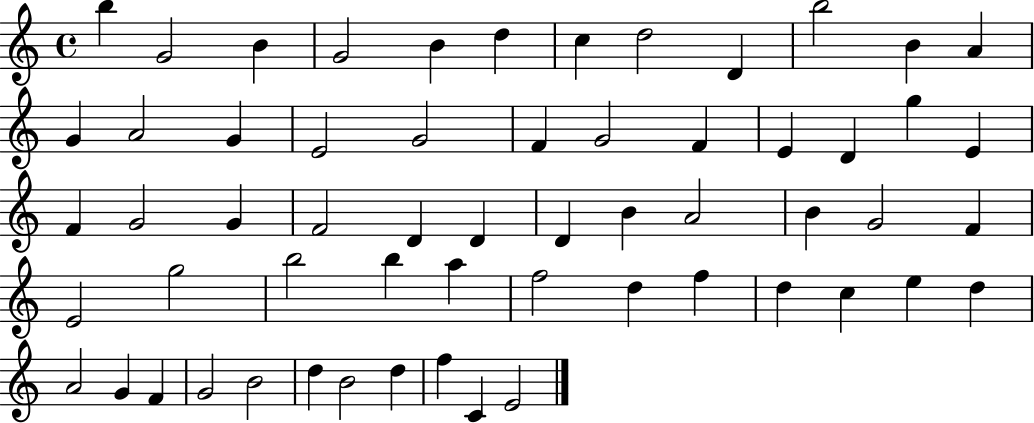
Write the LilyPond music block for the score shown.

{
  \clef treble
  \time 4/4
  \defaultTimeSignature
  \key c \major
  b''4 g'2 b'4 | g'2 b'4 d''4 | c''4 d''2 d'4 | b''2 b'4 a'4 | \break g'4 a'2 g'4 | e'2 g'2 | f'4 g'2 f'4 | e'4 d'4 g''4 e'4 | \break f'4 g'2 g'4 | f'2 d'4 d'4 | d'4 b'4 a'2 | b'4 g'2 f'4 | \break e'2 g''2 | b''2 b''4 a''4 | f''2 d''4 f''4 | d''4 c''4 e''4 d''4 | \break a'2 g'4 f'4 | g'2 b'2 | d''4 b'2 d''4 | f''4 c'4 e'2 | \break \bar "|."
}